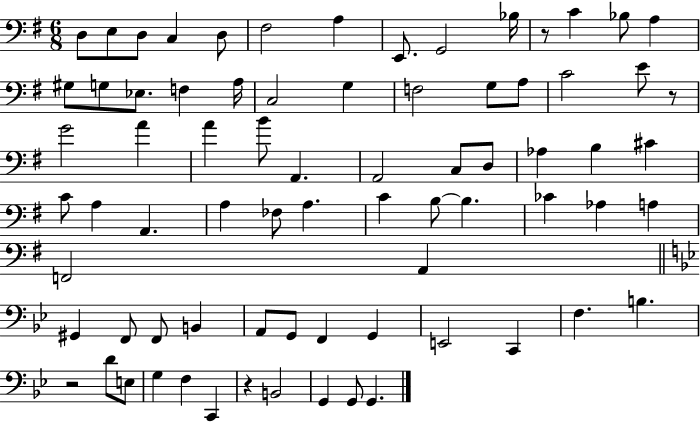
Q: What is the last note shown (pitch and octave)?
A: G2